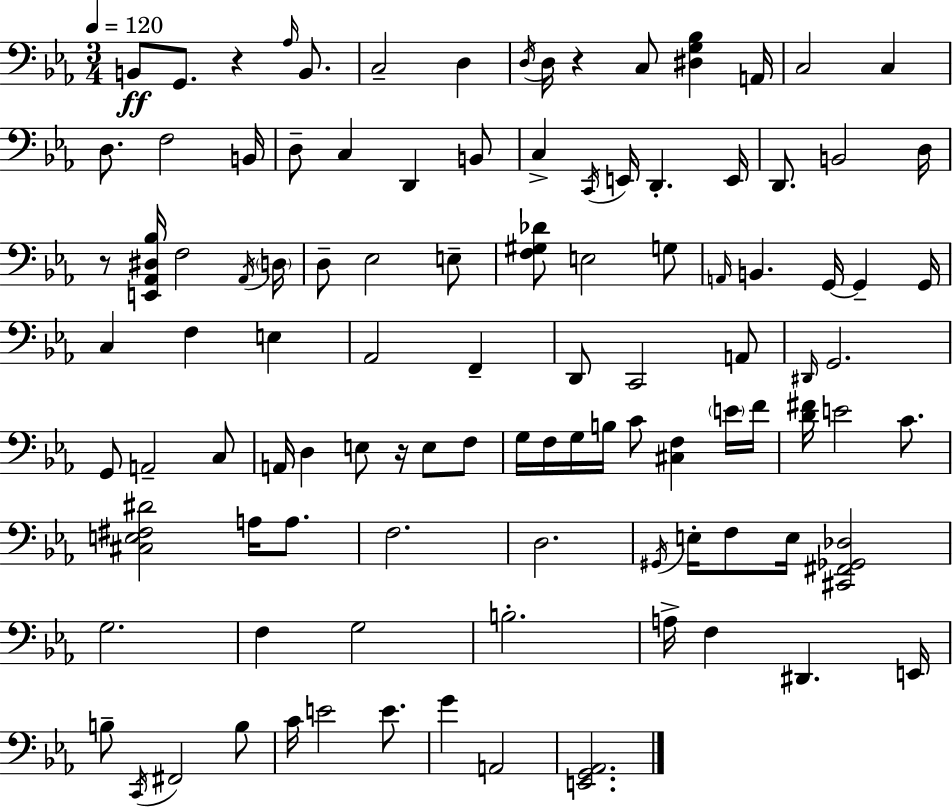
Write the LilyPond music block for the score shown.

{
  \clef bass
  \numericTimeSignature
  \time 3/4
  \key ees \major
  \tempo 4 = 120
  b,8\ff g,8. r4 \grace { aes16 } b,8. | c2-- d4 | \acciaccatura { d16 } d16 r4 c8 <dis g bes>4 a,16 | c2 c4 | \break d8. f2 b,16 | d8-- c4 d,4 b,8 | c4-> \acciaccatura { c,16 } e,16 d,4.-. e,16 | d,8. b,2 d16 | \break r8 <e, aes, dis bes>16 f2 \acciaccatura { aes,16 } \parenthesize d16 | d8-- ees2 e8-- | <f gis des'>8 e2 g8 | \grace { a,16 } b,4. g,16~ g,4-- g,16 | \break c4 f4 e4 | aes,2 f,4-- | d,8 c,2 a,8 | \grace { dis,16 } g,2. | \break g,8 a,2-- c8 | a,16 d4 e8 r16 e8 f8 | g16 f16 g16 b16 c'8 <cis f>4 \parenthesize e'16 f'16 | <d' fis'>16 e'2 c'8. | \break <cis e fis dis'>2 a16 a8. | f2. | d2. | \acciaccatura { gis,16 } e16-. f8 e16 <cis, fis, ges, des>2 | \break g2. | f4 g2 | b2.-. | a16-> f4 dis,4. e,16 | \break b8-- \acciaccatura { c,16 } fis,2 b8 | c'16 e'2 e'8. | g'4 a,2 | <e, g, aes,>2. | \break \bar "|."
}